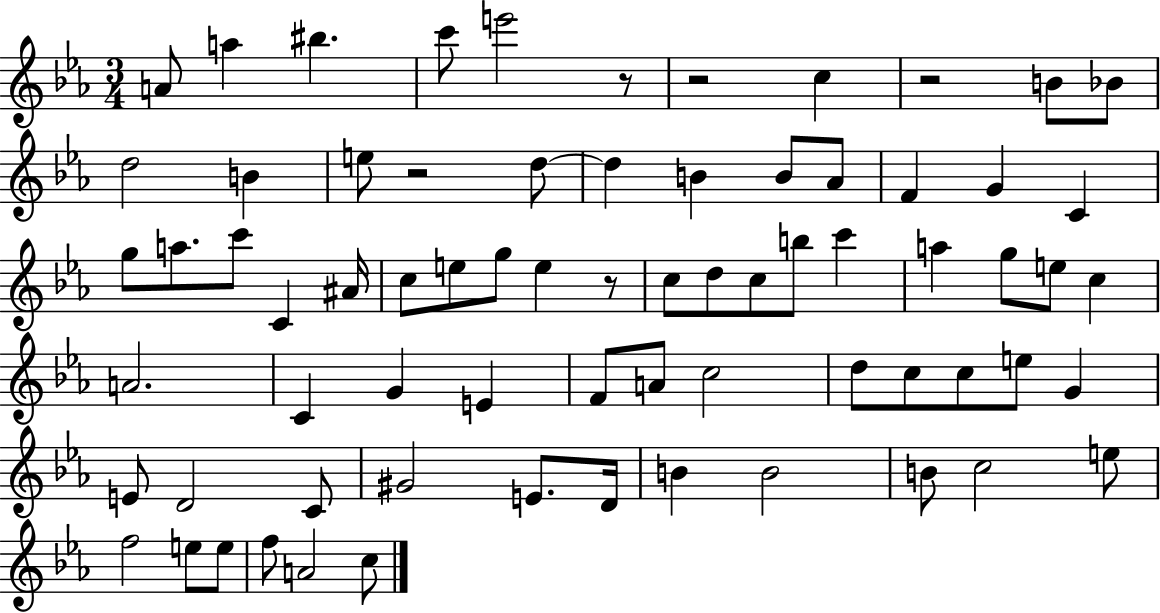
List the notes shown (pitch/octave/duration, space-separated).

A4/e A5/q B#5/q. C6/e E6/h R/e R/h C5/q R/h B4/e Bb4/e D5/h B4/q E5/e R/h D5/e D5/q B4/q B4/e Ab4/e F4/q G4/q C4/q G5/e A5/e. C6/e C4/q A#4/s C5/e E5/e G5/e E5/q R/e C5/e D5/e C5/e B5/e C6/q A5/q G5/e E5/e C5/q A4/h. C4/q G4/q E4/q F4/e A4/e C5/h D5/e C5/e C5/e E5/e G4/q E4/e D4/h C4/e G#4/h E4/e. D4/s B4/q B4/h B4/e C5/h E5/e F5/h E5/e E5/e F5/e A4/h C5/e